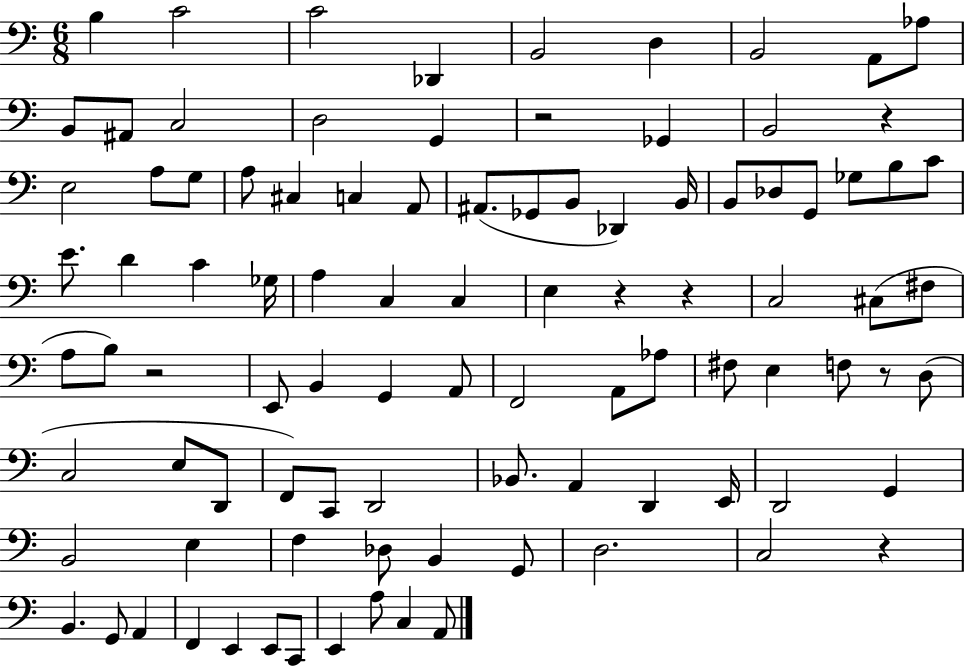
{
  \clef bass
  \numericTimeSignature
  \time 6/8
  \key c \major
  b4 c'2 | c'2 des,4 | b,2 d4 | b,2 a,8 aes8 | \break b,8 ais,8 c2 | d2 g,4 | r2 ges,4 | b,2 r4 | \break e2 a8 g8 | a8 cis4 c4 a,8 | ais,8.( ges,8 b,8 des,4) b,16 | b,8 des8 g,8 ges8 b8 c'8 | \break e'8. d'4 c'4 ges16 | a4 c4 c4 | e4 r4 r4 | c2 cis8( fis8 | \break a8 b8) r2 | e,8 b,4 g,4 a,8 | f,2 a,8 aes8 | fis8 e4 f8 r8 d8( | \break c2 e8 d,8 | f,8) c,8 d,2 | bes,8. a,4 d,4 e,16 | d,2 g,4 | \break b,2 e4 | f4 des8 b,4 g,8 | d2. | c2 r4 | \break b,4. g,8 a,4 | f,4 e,4 e,8 c,8 | e,4 a8 c4 a,8 | \bar "|."
}